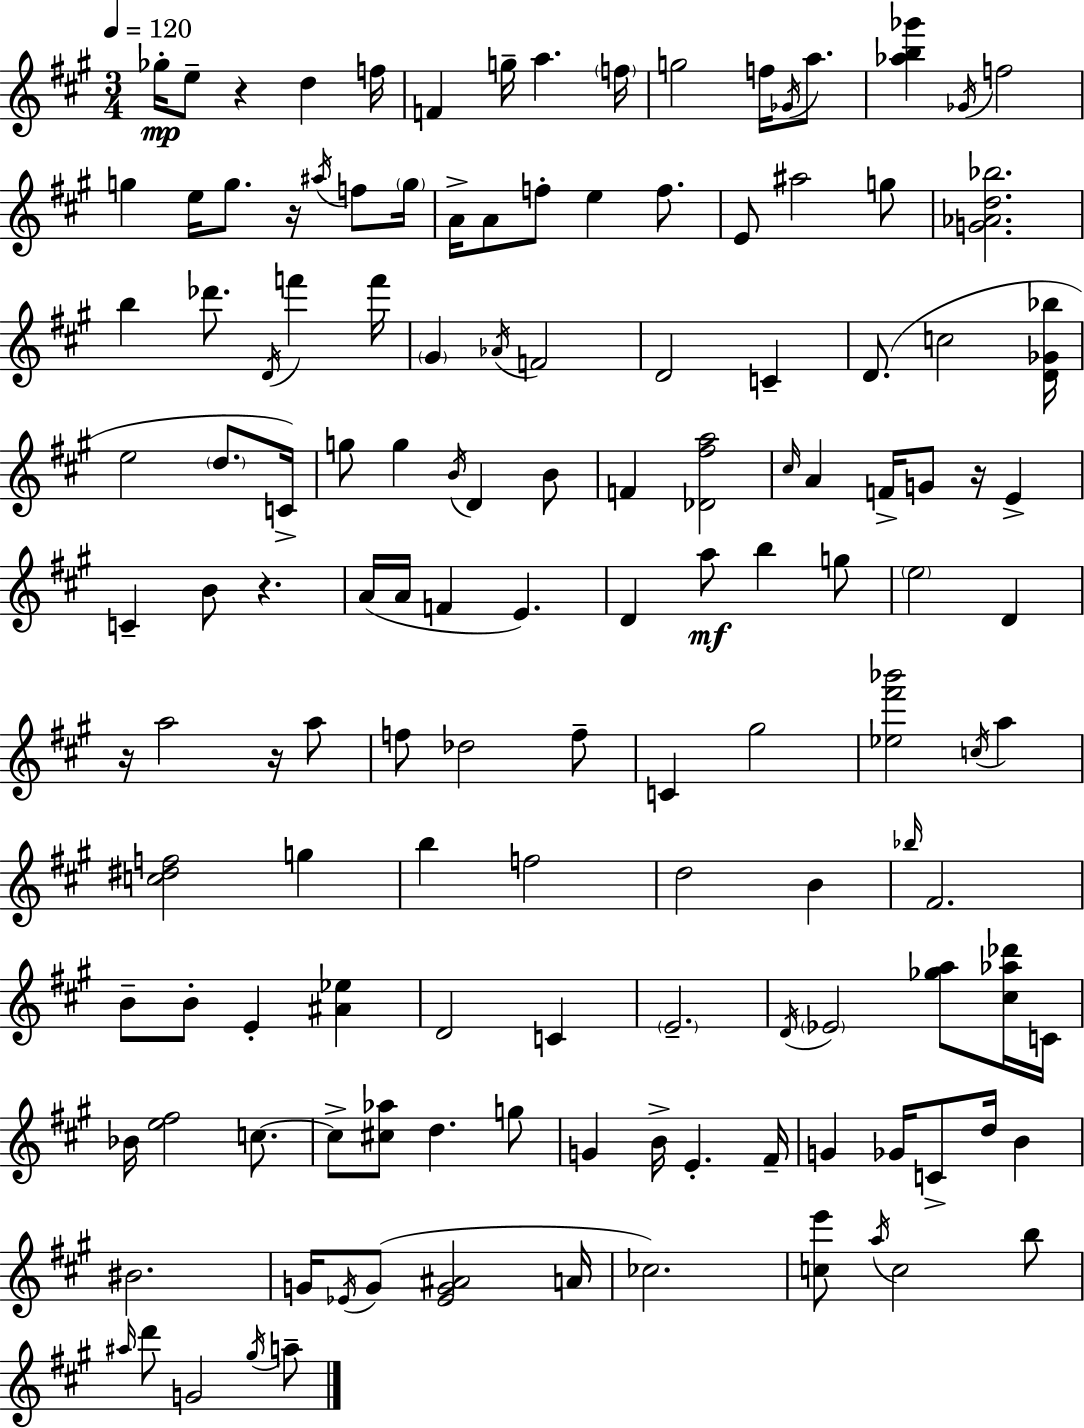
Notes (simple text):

Gb5/s E5/e R/q D5/q F5/s F4/q G5/s A5/q. F5/s G5/h F5/s {Gb4/s} A5/e. [Ab5,B5,Gb6]/q {Gb4/s} F5/h G5/q E5/s G5/e. R/s {A#5/s} F5/e G5/s A4/s A4/e F5/e E5/q F5/e. E4/e A#5/h G5/e [G4,Ab4,D5,Bb5]/h. B5/q Db6/e. {D4/s} F6/q F6/s G#4/q {Ab4/s} F4/h D4/h C4/q D4/e. C5/h [D4,Gb4,Bb5]/s E5/h D5/e. C4/s G5/e G5/q {B4/s} D4/q B4/e F4/q [Db4,F#5,A5]/h {C#5/s} A4/q F4/s G4/e R/s E4/q C4/q B4/e R/q. A4/s A4/s F4/q E4/q. D4/q A5/e B5/q G5/e E5/h D4/q R/s A5/h R/s A5/e F5/e Db5/h F5/e C4/q G#5/h [Eb5,F#6,Bb6]/h {C5/s} A5/q [C5,D#5,F5]/h G5/q B5/q F5/h D5/h B4/q {Bb5/s} F#4/h. B4/e B4/e E4/q [A#4,Eb5]/q D4/h C4/q E4/h. {D4/s} Eb4/h [Gb5,A5]/e [C#5,Ab5,Db6]/s C4/s Bb4/s [E5,F#5]/h C5/e. C5/e [C#5,Ab5]/e D5/q. G5/e G4/q B4/s E4/q. F#4/s G4/q Gb4/s C4/e D5/s B4/q B#4/h. G4/s {Eb4/s} G4/e [Eb4,G4,A#4]/h A4/s Cb5/h. [C5,E6]/e {A5/s} C5/h B5/e {A#5/s} D6/e G4/h {G#5/s} A5/e